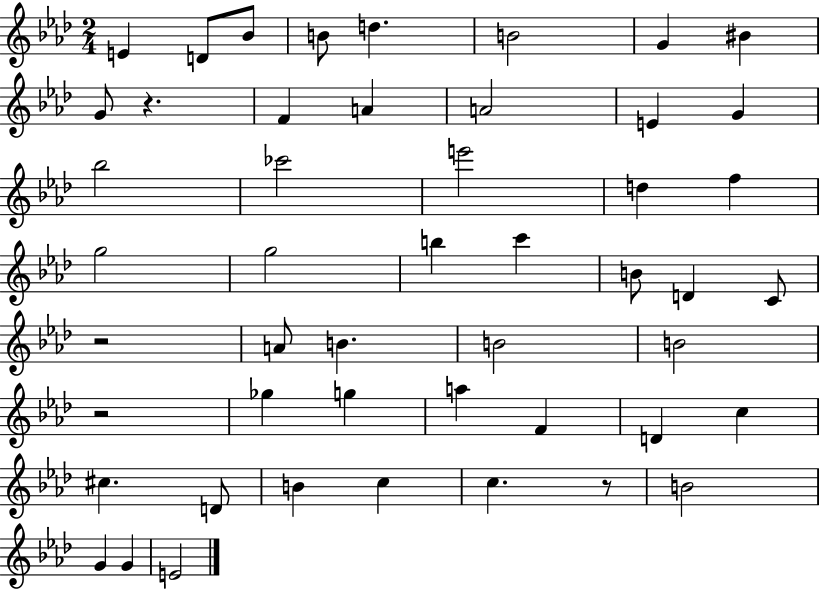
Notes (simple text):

E4/q D4/e Bb4/e B4/e D5/q. B4/h G4/q B#4/q G4/e R/q. F4/q A4/q A4/h E4/q G4/q Bb5/h Cb6/h E6/h D5/q F5/q G5/h G5/h B5/q C6/q B4/e D4/q C4/e R/h A4/e B4/q. B4/h B4/h R/h Gb5/q G5/q A5/q F4/q D4/q C5/q C#5/q. D4/e B4/q C5/q C5/q. R/e B4/h G4/q G4/q E4/h